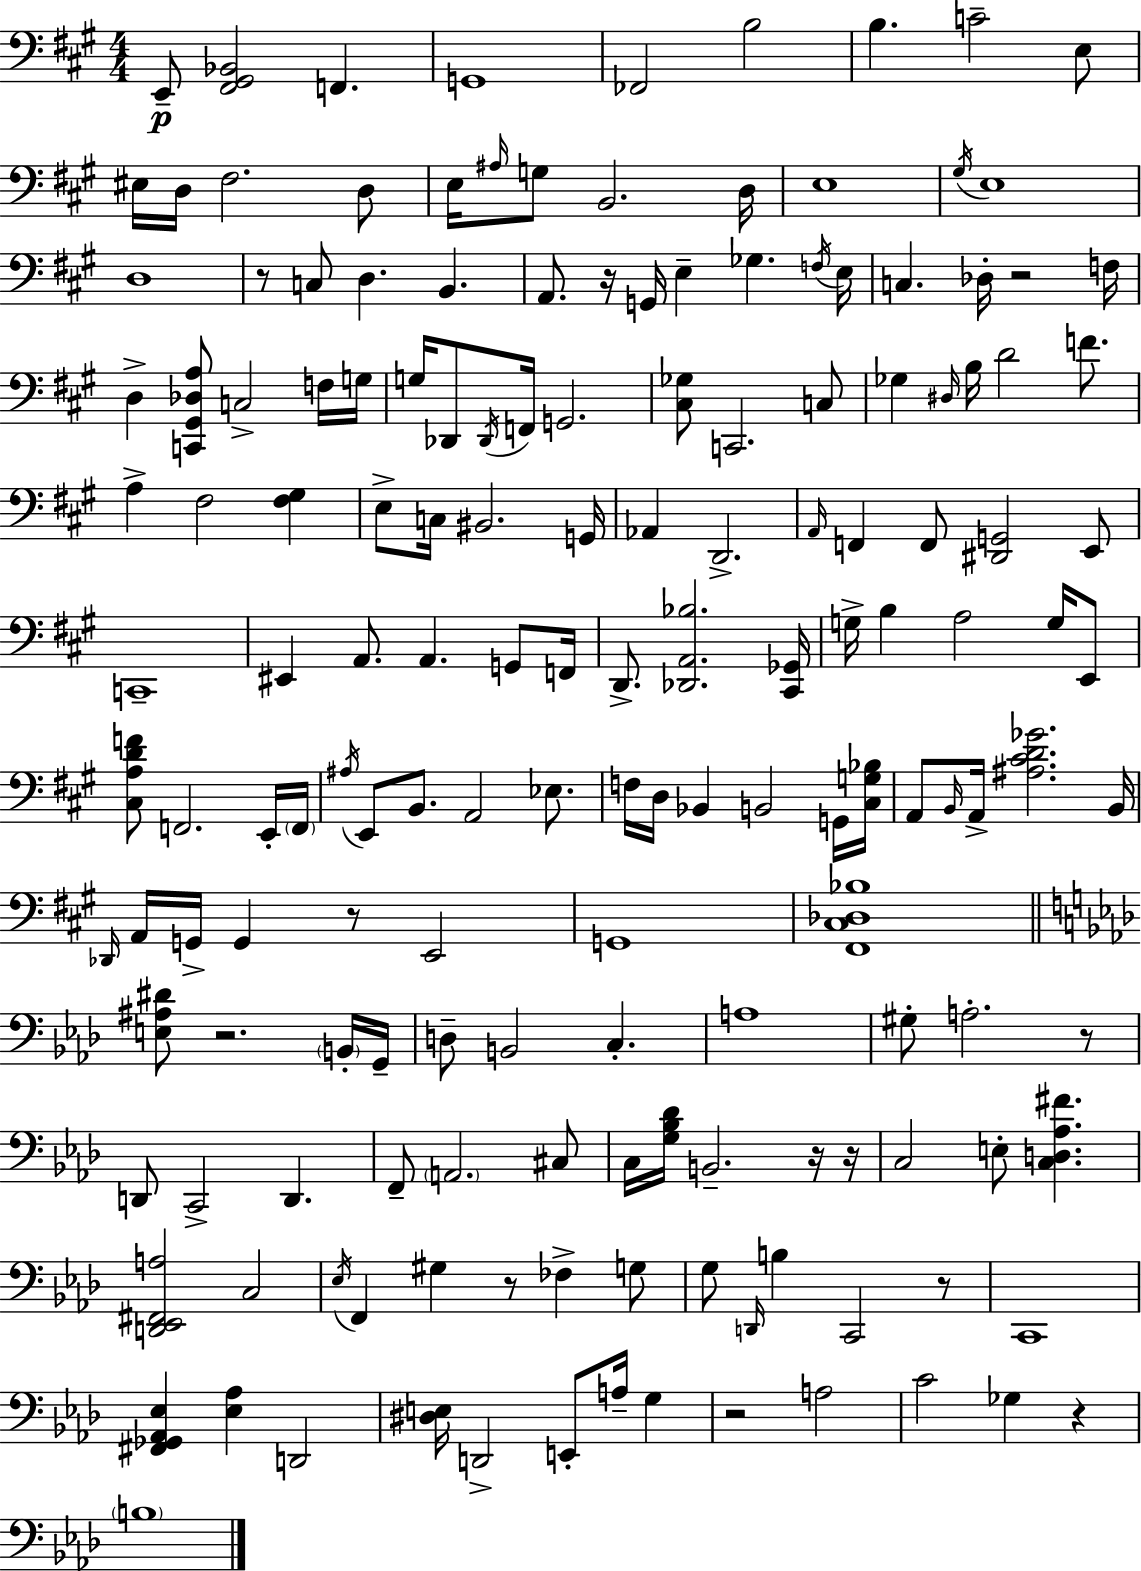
{
  \clef bass
  \numericTimeSignature
  \time 4/4
  \key a \major
  e,8--\p <fis, gis, bes,>2 f,4. | g,1 | fes,2 b2 | b4. c'2-- e8 | \break eis16 d16 fis2. d8 | e16 \grace { ais16 } g8 b,2. d16 | e1 | \acciaccatura { gis16 } e1 | \break d1 | r8 c8 d4. b,4. | a,8. r16 g,16 e4-- ges4. \acciaccatura { f16 } e16 | c4. des16-. r2 f16 | \break d4-> <c, gis, des a>8 c2-> f16 g16 | g16 des,8 \acciaccatura { des,16 } f,16 g,2. | <cis ges>8 c,2. c8 | ges4 \grace { dis16 } b16 d'2 f'8. | \break a4-> fis2 <fis gis>4 | e8-> c16 bis,2. g,16 | aes,4 d,2.-> | \grace { a,16 } f,4 f,8 <dis, g,>2 e,8 | \break c,1-- | eis,4 a,8. a,4. g,8 f,16 | d,8.-> <des, a, bes>2. <cis, ges,>16 | g16-> b4 a2 g16 e,8 | \break <cis a d' f'>8 f,2. e,16-. \parenthesize f,16 | \acciaccatura { ais16 } e,8 b,8. a,2 ees8. | f16 d16 bes,4 b,2 g,16 <cis g bes>16 | a,8 \grace { b,16 } a,16-> <ais cis' d' ges'>2. b,16 | \break \grace { des,16 } a,16 g,16-> g,4 r8 e,2 | g,1 | <fis, cis des bes>1 | \bar "||" \break \key aes \major <e ais dis'>8 r2. \parenthesize b,16-. g,16-- | d8-- b,2 c4.-. | a1 | gis8-. a2.-. r8 | \break d,8 c,2-> d,4. | f,8-- \parenthesize a,2. cis8 | c16 <g bes des'>16 b,2.-- r16 r16 | c2 e8-. <c d aes fis'>4. | \break <d, ees, fis, a>2 c2 | \acciaccatura { ees16 } f,4 gis4 r8 fes4-> g8 | g8 \grace { d,16 } b4 c,2 r8 | c,1 | \break <fis, ges, aes, ees>4 <ees aes>4 d,2 | <dis e>16 d,2-> e,8-. a16-- g4 | r2 a2 | c'2 ges4 r4 | \break \parenthesize b1 | \bar "|."
}